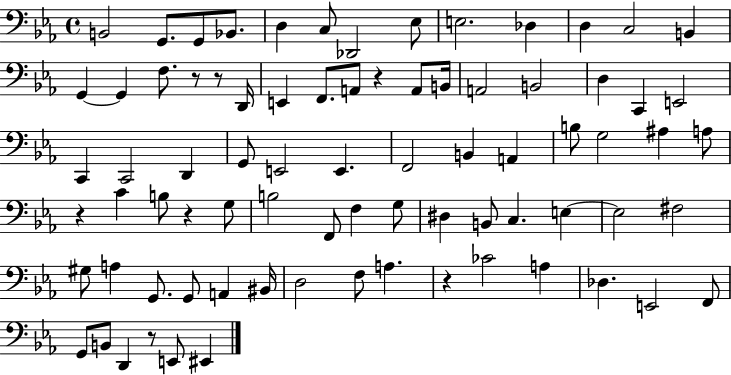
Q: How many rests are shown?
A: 7